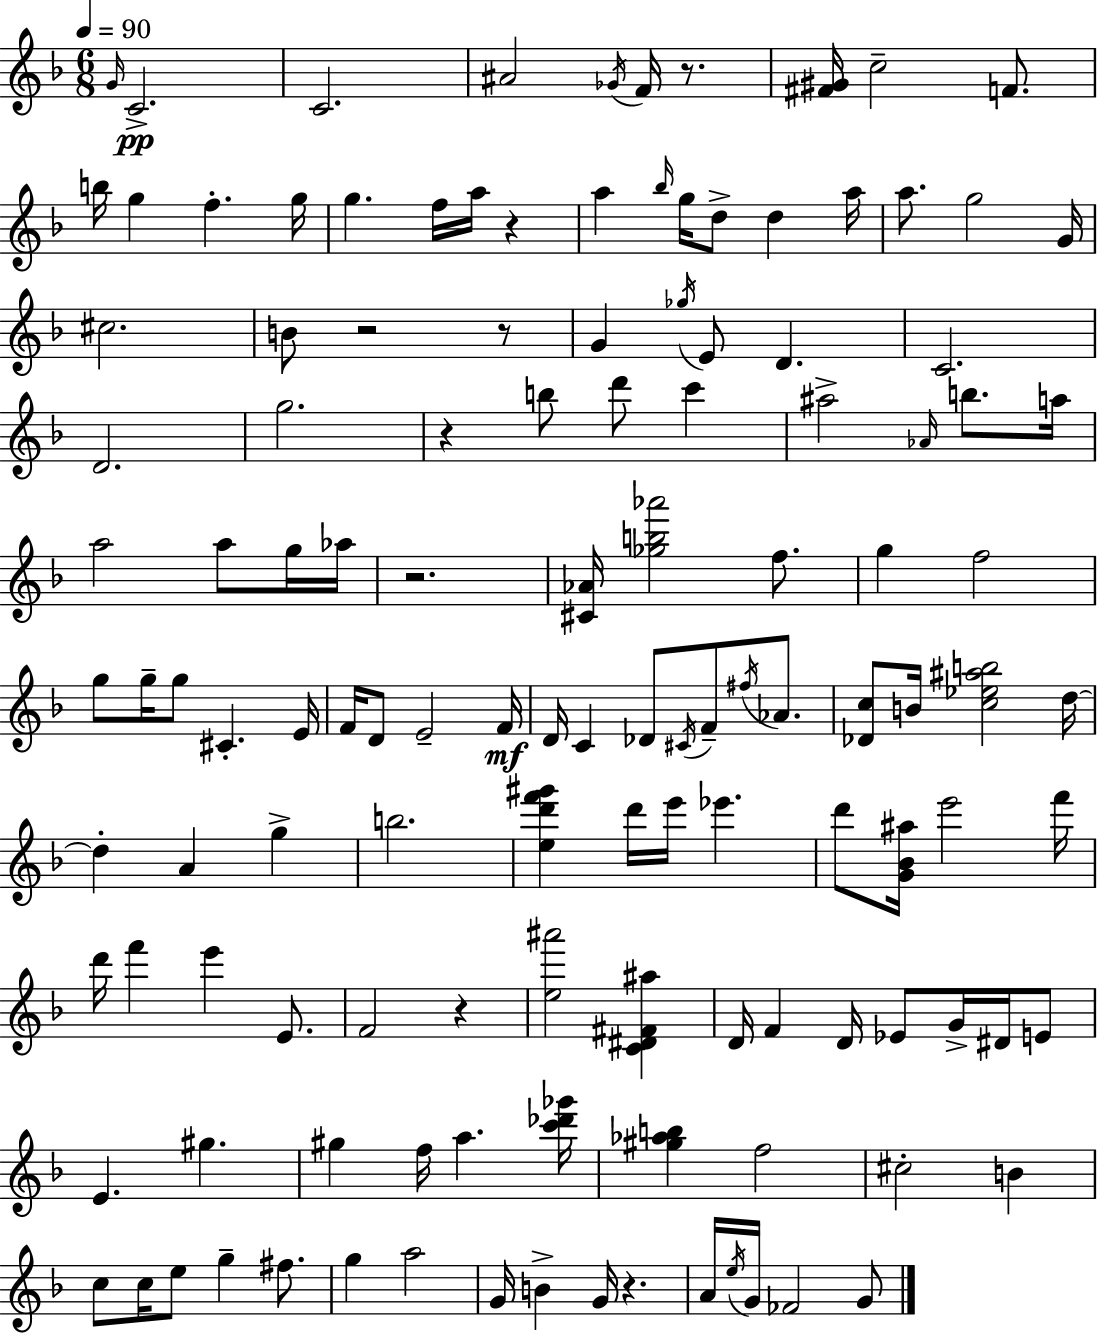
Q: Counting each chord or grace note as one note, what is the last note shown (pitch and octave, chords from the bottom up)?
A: G4